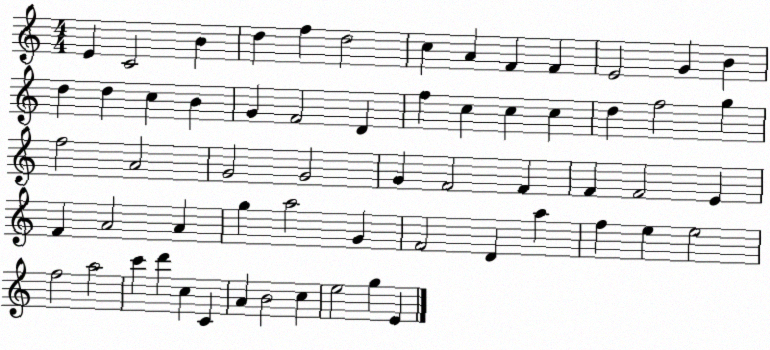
X:1
T:
M:4/4
L:1/8
K:C
E2 C4 B2 | d2 f2 d4 | c2 A2 F2 F2 | E4 G2 B2 |
d2 d2 c2 B2 | G2 F4 D2 | f2 c2 c2 c2 | d2 f4 g2 |
f4 A4 | G4 G4 | G2 F4 F2 | F2 F4 E2 |
F2 A4 A2 | g2 a4 G2 | F4 D2 a2 | f2 e2 e4 |
f4 a4 | c'2 d'2 c2 C2 | A2 B4 c2 | e4 g2 E2 |]